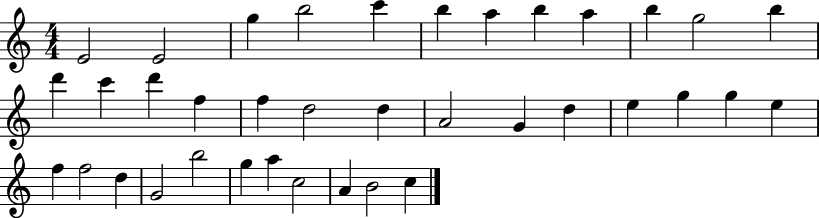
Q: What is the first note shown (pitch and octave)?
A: E4